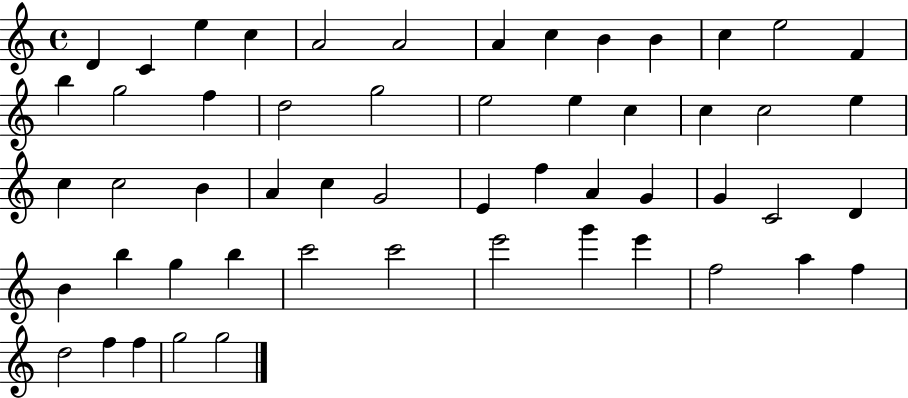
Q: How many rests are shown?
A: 0